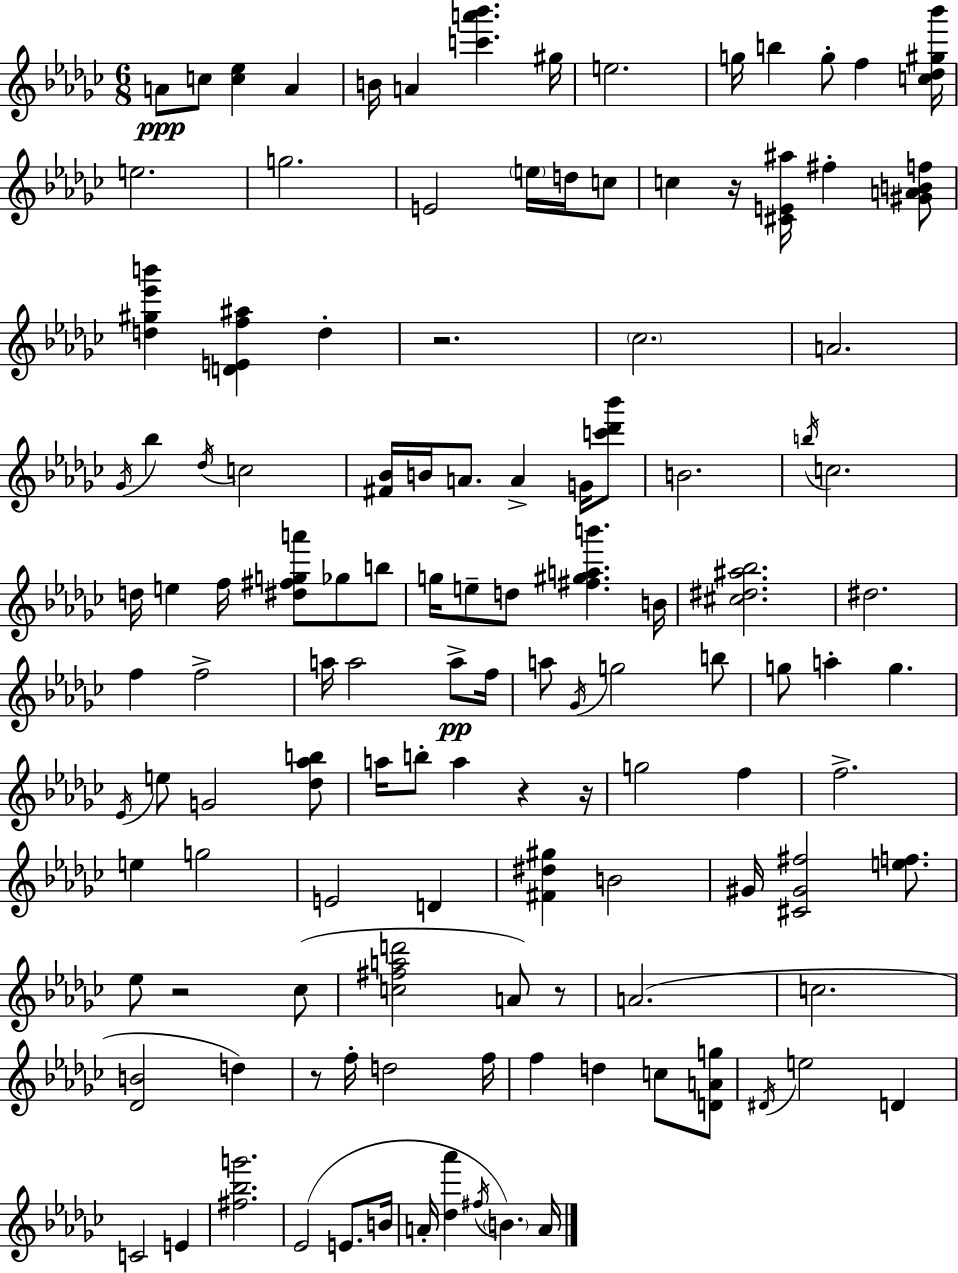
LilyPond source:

{
  \clef treble
  \numericTimeSignature
  \time 6/8
  \key ees \minor
  a'8\ppp c''8 <c'' ees''>4 a'4 | b'16 a'4 <c''' a''' bes'''>4. gis''16 | e''2. | g''16 b''4 g''8-. f''4 <c'' des'' gis'' bes'''>16 | \break e''2. | g''2. | e'2 \parenthesize e''16 d''16 c''8 | c''4 r16 <cis' e' ais''>16 fis''4-. <gis' a' b' f''>8 | \break <d'' gis'' ees''' b'''>4 <d' e' f'' ais''>4 d''4-. | r2. | \parenthesize ces''2. | a'2. | \break \acciaccatura { ges'16 } bes''4 \acciaccatura { des''16 } c''2 | <fis' bes'>16 b'16 a'8. a'4-> g'16 <c''' des''' bes'''>8 | b'2. | \acciaccatura { b''16 } c''2. | \break d''16 e''4 f''16 <dis'' fis'' g'' a'''>8 ges''8 b''8 | g''16 e''8-- d''8 <fis'' gis'' a'' b'''>4. b'16 | <cis'' dis'' ais'' bes''>2. | dis''2. | \break f''4 f''2-> | a''16 a''2 a''8->\pp f''16 | a''8 \acciaccatura { ges'16 } g''2 b''8 | g''8 a''4-. g''4. | \break \acciaccatura { ees'16 } e''8 g'2 <des'' aes'' b''>8 | a''16 b''8-. a''4 r4 r16 | g''2 f''4 | f''2.-> | \break e''4 g''2 | e'2 d'4 | <fis' dis'' gis''>4 b'2 | gis'16 <cis' gis' fis''>2 <e'' f''>8. | \break ees''8 r2 ces''8( | <c'' fis'' a'' d'''>2 a'8) r8 | a'2.( | c''2. | \break <des' b'>2 d''4) | r8 f''16-. d''2 f''16 | f''4 d''4 c''8 <d' a' g''>8 | \acciaccatura { dis'16 } e''2 d'4 | \break c'2 e'4 | <fis'' bes'' g'''>2. | ees'2( e'8. b'16 | a'16-. <des'' aes'''>4 \acciaccatura { fis''16 }) \parenthesize b'4. a'16 | \break \bar "|."
}